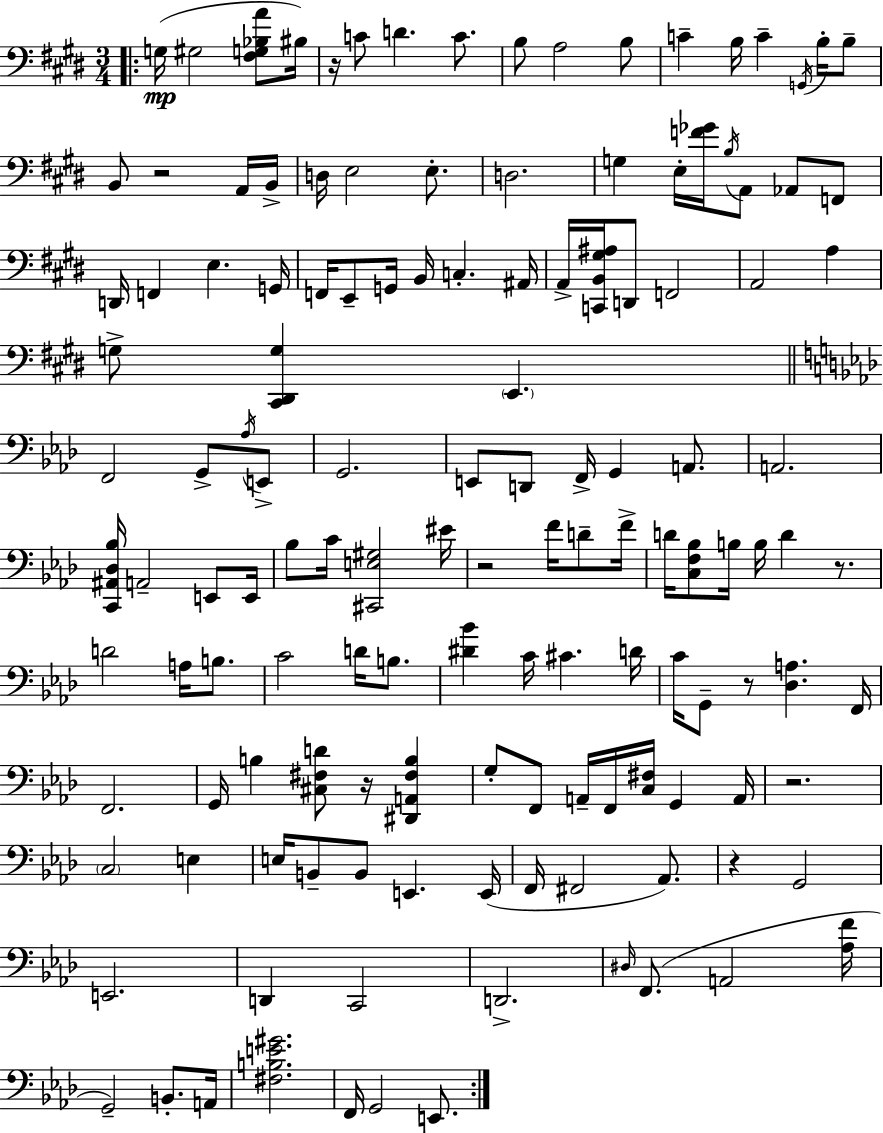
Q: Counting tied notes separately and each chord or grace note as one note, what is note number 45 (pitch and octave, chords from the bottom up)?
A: A2